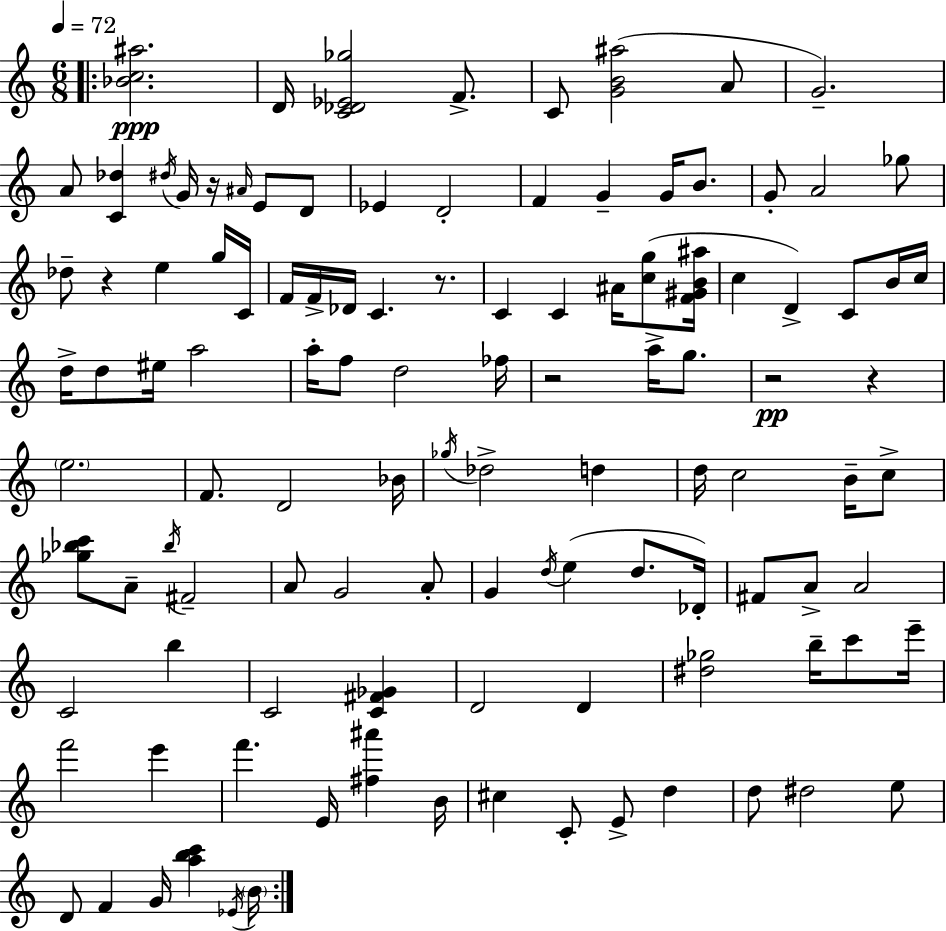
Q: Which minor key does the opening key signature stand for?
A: A minor